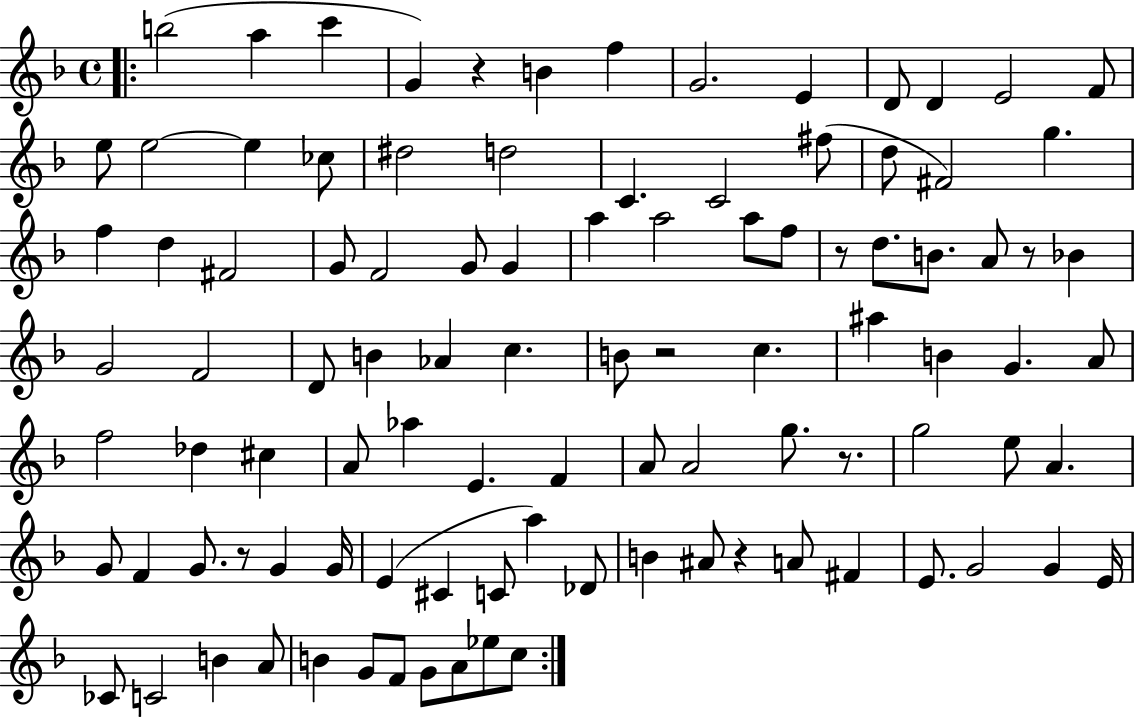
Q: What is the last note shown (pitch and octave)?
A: C5